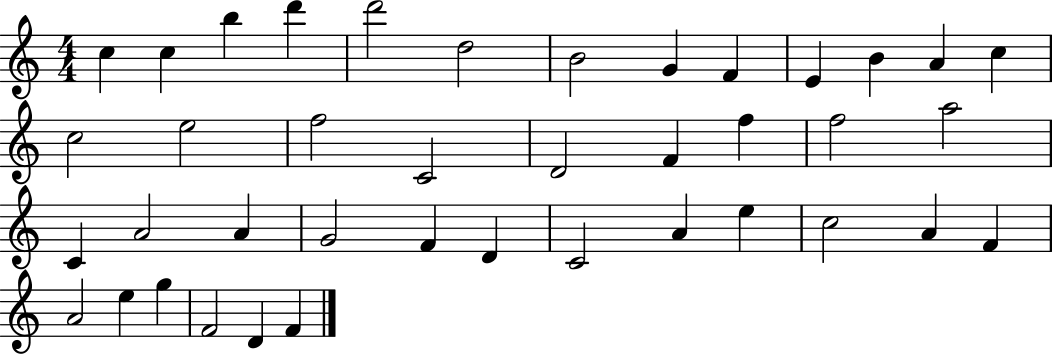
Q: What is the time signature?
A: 4/4